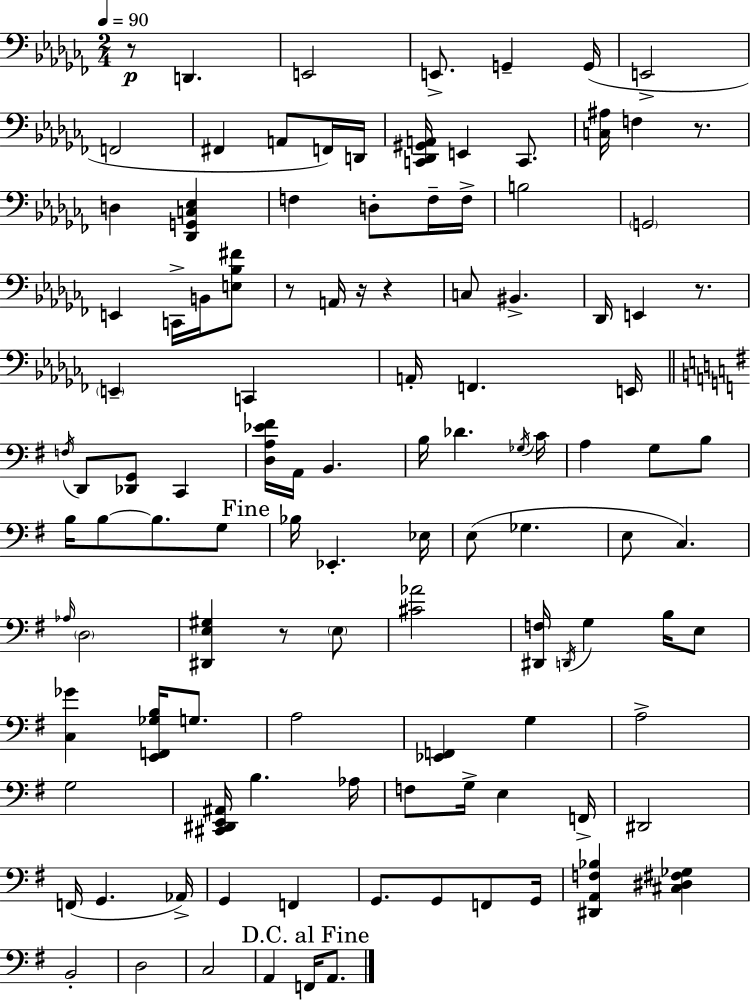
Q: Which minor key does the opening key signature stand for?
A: Ab minor